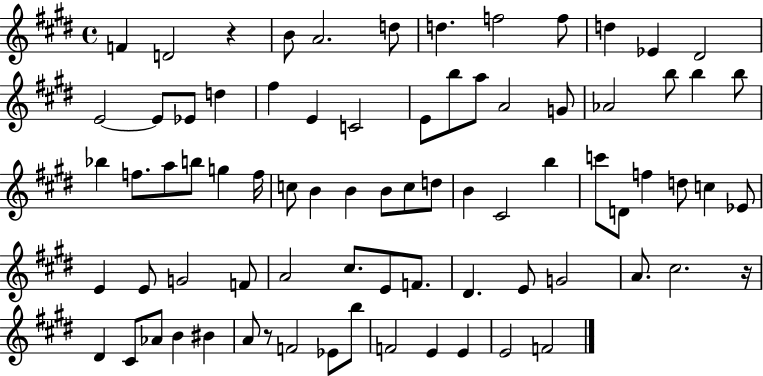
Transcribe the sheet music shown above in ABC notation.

X:1
T:
M:C
L:1/8
K:E
=F2 =D4 z2 | B A6 =d | =d3 =f4 =f | =d2 _E2 ^D4 |
E4- E _E =d2 | f2 E2 =C4 | E b a A4 =G | _A4 b b2 b |
_b2 =f3/2 a =b =g2 =f/2 | =c B2 B2 B =c =d | B2 C4 b2 | =c' =D =f2 =d =c2 _E |
E2 E =G4 =F | A4 c3/2 E =F3/2 | D3 E =G4 | A3/2 c6 z/2 |
D2 C _A B2 ^B2 | A z =F4 _E b | =F4 E2 E2 | E4 =F4 |]